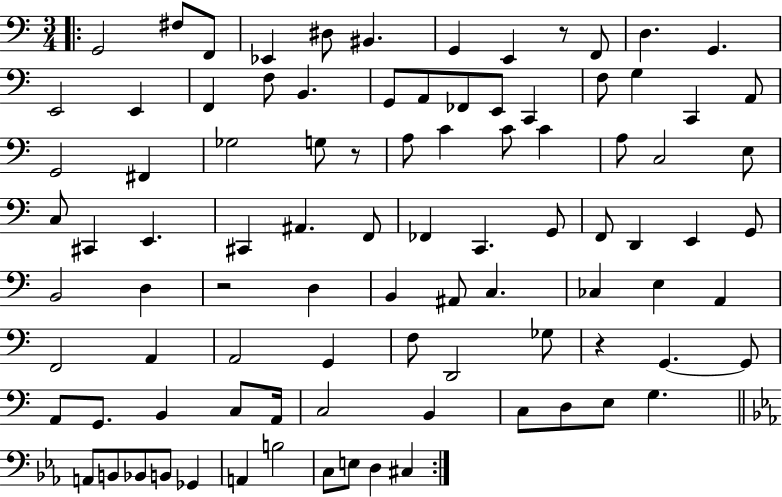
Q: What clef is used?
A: bass